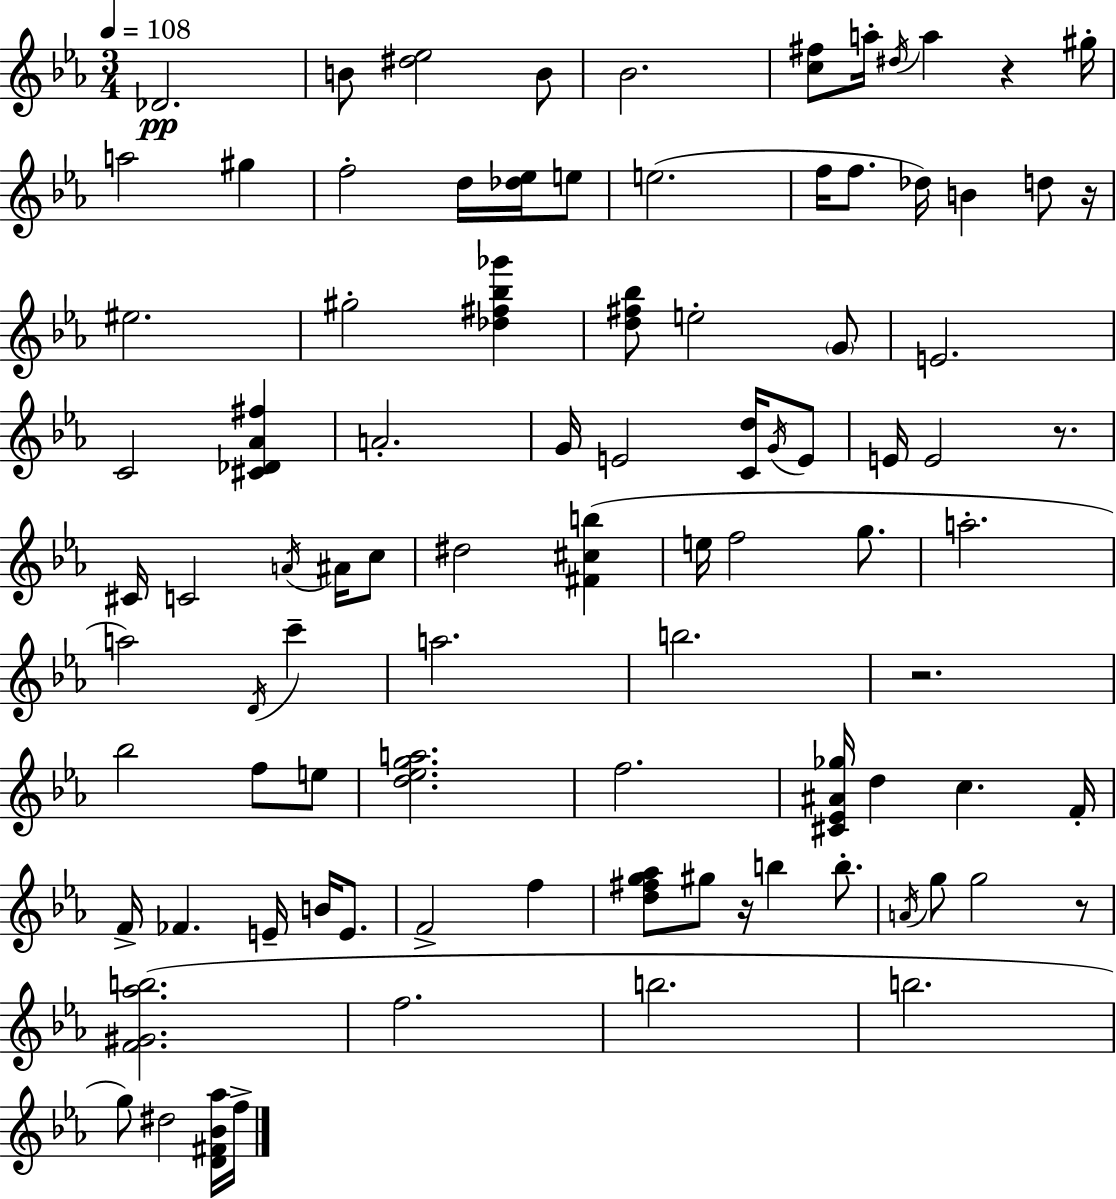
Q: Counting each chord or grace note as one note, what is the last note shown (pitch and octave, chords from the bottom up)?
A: F5